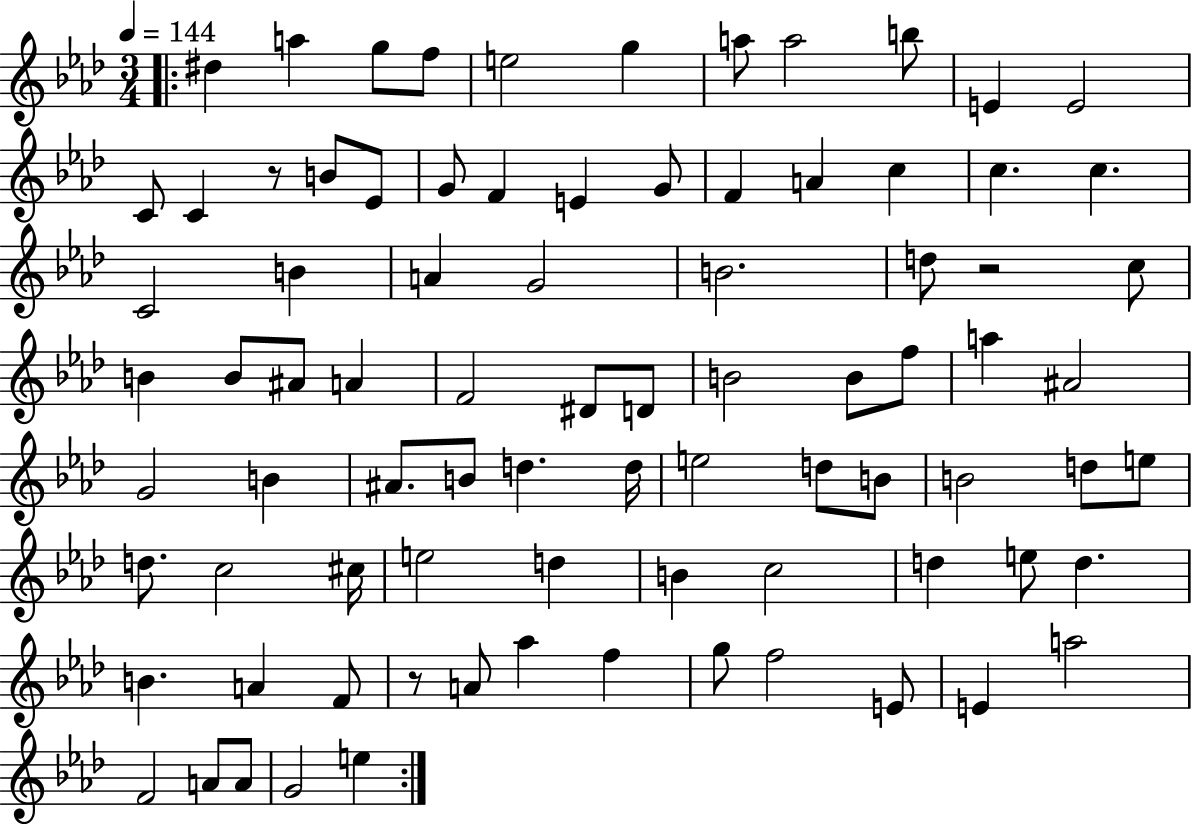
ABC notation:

X:1
T:
M:3/4
L:1/8
Q:1/4=144
K:Ab
|: ^d2 =a2 g f | =e4 g2 | =a =a4 =b | =E2 =E4 |
C C2 z =B E | G F2 =E2 G | F2 =A2 c2 | c3 c3 |
C4 =B2 | =A2 G4 | =B6 | =d z4 c |
=B2 =B ^A =A2 | F4 ^D =D | =B4 =B f | =a2 ^A4 |
G4 =B2 | ^A3/2 =B =d3 =d/2 | =e4 =d =B | =B4 =d =e |
=d3/2 c4 ^c/2 | =e4 =d2 | =B2 c4 | =d2 =e =d3 |
=B3 =A2 F | z =A _a2 f2 | g f4 =E | =E2 =a4 |
F4 =A =A | G4 =e2 :|